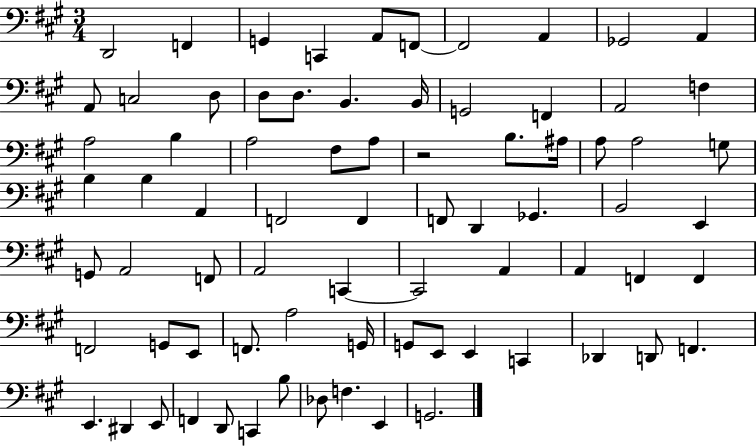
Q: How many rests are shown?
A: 1